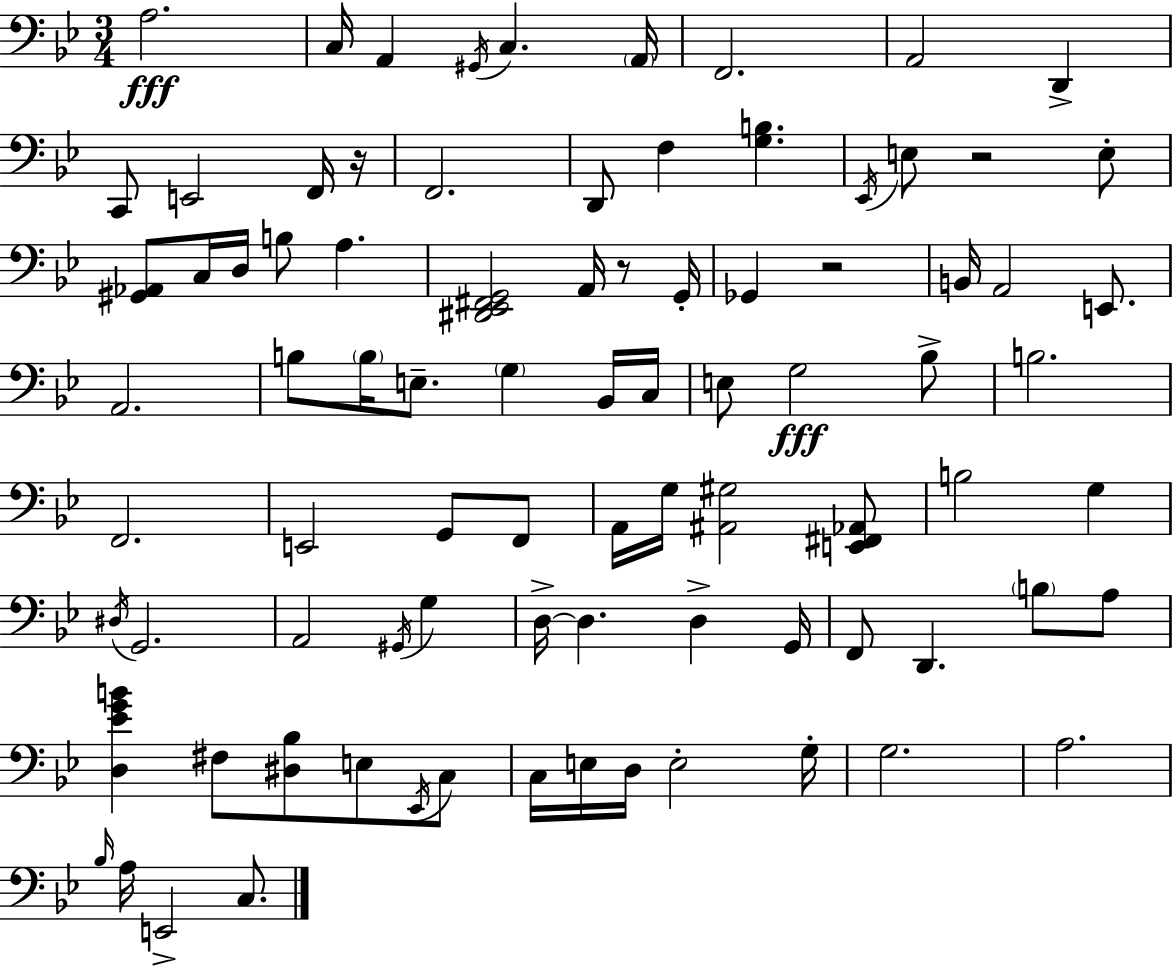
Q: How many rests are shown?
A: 4